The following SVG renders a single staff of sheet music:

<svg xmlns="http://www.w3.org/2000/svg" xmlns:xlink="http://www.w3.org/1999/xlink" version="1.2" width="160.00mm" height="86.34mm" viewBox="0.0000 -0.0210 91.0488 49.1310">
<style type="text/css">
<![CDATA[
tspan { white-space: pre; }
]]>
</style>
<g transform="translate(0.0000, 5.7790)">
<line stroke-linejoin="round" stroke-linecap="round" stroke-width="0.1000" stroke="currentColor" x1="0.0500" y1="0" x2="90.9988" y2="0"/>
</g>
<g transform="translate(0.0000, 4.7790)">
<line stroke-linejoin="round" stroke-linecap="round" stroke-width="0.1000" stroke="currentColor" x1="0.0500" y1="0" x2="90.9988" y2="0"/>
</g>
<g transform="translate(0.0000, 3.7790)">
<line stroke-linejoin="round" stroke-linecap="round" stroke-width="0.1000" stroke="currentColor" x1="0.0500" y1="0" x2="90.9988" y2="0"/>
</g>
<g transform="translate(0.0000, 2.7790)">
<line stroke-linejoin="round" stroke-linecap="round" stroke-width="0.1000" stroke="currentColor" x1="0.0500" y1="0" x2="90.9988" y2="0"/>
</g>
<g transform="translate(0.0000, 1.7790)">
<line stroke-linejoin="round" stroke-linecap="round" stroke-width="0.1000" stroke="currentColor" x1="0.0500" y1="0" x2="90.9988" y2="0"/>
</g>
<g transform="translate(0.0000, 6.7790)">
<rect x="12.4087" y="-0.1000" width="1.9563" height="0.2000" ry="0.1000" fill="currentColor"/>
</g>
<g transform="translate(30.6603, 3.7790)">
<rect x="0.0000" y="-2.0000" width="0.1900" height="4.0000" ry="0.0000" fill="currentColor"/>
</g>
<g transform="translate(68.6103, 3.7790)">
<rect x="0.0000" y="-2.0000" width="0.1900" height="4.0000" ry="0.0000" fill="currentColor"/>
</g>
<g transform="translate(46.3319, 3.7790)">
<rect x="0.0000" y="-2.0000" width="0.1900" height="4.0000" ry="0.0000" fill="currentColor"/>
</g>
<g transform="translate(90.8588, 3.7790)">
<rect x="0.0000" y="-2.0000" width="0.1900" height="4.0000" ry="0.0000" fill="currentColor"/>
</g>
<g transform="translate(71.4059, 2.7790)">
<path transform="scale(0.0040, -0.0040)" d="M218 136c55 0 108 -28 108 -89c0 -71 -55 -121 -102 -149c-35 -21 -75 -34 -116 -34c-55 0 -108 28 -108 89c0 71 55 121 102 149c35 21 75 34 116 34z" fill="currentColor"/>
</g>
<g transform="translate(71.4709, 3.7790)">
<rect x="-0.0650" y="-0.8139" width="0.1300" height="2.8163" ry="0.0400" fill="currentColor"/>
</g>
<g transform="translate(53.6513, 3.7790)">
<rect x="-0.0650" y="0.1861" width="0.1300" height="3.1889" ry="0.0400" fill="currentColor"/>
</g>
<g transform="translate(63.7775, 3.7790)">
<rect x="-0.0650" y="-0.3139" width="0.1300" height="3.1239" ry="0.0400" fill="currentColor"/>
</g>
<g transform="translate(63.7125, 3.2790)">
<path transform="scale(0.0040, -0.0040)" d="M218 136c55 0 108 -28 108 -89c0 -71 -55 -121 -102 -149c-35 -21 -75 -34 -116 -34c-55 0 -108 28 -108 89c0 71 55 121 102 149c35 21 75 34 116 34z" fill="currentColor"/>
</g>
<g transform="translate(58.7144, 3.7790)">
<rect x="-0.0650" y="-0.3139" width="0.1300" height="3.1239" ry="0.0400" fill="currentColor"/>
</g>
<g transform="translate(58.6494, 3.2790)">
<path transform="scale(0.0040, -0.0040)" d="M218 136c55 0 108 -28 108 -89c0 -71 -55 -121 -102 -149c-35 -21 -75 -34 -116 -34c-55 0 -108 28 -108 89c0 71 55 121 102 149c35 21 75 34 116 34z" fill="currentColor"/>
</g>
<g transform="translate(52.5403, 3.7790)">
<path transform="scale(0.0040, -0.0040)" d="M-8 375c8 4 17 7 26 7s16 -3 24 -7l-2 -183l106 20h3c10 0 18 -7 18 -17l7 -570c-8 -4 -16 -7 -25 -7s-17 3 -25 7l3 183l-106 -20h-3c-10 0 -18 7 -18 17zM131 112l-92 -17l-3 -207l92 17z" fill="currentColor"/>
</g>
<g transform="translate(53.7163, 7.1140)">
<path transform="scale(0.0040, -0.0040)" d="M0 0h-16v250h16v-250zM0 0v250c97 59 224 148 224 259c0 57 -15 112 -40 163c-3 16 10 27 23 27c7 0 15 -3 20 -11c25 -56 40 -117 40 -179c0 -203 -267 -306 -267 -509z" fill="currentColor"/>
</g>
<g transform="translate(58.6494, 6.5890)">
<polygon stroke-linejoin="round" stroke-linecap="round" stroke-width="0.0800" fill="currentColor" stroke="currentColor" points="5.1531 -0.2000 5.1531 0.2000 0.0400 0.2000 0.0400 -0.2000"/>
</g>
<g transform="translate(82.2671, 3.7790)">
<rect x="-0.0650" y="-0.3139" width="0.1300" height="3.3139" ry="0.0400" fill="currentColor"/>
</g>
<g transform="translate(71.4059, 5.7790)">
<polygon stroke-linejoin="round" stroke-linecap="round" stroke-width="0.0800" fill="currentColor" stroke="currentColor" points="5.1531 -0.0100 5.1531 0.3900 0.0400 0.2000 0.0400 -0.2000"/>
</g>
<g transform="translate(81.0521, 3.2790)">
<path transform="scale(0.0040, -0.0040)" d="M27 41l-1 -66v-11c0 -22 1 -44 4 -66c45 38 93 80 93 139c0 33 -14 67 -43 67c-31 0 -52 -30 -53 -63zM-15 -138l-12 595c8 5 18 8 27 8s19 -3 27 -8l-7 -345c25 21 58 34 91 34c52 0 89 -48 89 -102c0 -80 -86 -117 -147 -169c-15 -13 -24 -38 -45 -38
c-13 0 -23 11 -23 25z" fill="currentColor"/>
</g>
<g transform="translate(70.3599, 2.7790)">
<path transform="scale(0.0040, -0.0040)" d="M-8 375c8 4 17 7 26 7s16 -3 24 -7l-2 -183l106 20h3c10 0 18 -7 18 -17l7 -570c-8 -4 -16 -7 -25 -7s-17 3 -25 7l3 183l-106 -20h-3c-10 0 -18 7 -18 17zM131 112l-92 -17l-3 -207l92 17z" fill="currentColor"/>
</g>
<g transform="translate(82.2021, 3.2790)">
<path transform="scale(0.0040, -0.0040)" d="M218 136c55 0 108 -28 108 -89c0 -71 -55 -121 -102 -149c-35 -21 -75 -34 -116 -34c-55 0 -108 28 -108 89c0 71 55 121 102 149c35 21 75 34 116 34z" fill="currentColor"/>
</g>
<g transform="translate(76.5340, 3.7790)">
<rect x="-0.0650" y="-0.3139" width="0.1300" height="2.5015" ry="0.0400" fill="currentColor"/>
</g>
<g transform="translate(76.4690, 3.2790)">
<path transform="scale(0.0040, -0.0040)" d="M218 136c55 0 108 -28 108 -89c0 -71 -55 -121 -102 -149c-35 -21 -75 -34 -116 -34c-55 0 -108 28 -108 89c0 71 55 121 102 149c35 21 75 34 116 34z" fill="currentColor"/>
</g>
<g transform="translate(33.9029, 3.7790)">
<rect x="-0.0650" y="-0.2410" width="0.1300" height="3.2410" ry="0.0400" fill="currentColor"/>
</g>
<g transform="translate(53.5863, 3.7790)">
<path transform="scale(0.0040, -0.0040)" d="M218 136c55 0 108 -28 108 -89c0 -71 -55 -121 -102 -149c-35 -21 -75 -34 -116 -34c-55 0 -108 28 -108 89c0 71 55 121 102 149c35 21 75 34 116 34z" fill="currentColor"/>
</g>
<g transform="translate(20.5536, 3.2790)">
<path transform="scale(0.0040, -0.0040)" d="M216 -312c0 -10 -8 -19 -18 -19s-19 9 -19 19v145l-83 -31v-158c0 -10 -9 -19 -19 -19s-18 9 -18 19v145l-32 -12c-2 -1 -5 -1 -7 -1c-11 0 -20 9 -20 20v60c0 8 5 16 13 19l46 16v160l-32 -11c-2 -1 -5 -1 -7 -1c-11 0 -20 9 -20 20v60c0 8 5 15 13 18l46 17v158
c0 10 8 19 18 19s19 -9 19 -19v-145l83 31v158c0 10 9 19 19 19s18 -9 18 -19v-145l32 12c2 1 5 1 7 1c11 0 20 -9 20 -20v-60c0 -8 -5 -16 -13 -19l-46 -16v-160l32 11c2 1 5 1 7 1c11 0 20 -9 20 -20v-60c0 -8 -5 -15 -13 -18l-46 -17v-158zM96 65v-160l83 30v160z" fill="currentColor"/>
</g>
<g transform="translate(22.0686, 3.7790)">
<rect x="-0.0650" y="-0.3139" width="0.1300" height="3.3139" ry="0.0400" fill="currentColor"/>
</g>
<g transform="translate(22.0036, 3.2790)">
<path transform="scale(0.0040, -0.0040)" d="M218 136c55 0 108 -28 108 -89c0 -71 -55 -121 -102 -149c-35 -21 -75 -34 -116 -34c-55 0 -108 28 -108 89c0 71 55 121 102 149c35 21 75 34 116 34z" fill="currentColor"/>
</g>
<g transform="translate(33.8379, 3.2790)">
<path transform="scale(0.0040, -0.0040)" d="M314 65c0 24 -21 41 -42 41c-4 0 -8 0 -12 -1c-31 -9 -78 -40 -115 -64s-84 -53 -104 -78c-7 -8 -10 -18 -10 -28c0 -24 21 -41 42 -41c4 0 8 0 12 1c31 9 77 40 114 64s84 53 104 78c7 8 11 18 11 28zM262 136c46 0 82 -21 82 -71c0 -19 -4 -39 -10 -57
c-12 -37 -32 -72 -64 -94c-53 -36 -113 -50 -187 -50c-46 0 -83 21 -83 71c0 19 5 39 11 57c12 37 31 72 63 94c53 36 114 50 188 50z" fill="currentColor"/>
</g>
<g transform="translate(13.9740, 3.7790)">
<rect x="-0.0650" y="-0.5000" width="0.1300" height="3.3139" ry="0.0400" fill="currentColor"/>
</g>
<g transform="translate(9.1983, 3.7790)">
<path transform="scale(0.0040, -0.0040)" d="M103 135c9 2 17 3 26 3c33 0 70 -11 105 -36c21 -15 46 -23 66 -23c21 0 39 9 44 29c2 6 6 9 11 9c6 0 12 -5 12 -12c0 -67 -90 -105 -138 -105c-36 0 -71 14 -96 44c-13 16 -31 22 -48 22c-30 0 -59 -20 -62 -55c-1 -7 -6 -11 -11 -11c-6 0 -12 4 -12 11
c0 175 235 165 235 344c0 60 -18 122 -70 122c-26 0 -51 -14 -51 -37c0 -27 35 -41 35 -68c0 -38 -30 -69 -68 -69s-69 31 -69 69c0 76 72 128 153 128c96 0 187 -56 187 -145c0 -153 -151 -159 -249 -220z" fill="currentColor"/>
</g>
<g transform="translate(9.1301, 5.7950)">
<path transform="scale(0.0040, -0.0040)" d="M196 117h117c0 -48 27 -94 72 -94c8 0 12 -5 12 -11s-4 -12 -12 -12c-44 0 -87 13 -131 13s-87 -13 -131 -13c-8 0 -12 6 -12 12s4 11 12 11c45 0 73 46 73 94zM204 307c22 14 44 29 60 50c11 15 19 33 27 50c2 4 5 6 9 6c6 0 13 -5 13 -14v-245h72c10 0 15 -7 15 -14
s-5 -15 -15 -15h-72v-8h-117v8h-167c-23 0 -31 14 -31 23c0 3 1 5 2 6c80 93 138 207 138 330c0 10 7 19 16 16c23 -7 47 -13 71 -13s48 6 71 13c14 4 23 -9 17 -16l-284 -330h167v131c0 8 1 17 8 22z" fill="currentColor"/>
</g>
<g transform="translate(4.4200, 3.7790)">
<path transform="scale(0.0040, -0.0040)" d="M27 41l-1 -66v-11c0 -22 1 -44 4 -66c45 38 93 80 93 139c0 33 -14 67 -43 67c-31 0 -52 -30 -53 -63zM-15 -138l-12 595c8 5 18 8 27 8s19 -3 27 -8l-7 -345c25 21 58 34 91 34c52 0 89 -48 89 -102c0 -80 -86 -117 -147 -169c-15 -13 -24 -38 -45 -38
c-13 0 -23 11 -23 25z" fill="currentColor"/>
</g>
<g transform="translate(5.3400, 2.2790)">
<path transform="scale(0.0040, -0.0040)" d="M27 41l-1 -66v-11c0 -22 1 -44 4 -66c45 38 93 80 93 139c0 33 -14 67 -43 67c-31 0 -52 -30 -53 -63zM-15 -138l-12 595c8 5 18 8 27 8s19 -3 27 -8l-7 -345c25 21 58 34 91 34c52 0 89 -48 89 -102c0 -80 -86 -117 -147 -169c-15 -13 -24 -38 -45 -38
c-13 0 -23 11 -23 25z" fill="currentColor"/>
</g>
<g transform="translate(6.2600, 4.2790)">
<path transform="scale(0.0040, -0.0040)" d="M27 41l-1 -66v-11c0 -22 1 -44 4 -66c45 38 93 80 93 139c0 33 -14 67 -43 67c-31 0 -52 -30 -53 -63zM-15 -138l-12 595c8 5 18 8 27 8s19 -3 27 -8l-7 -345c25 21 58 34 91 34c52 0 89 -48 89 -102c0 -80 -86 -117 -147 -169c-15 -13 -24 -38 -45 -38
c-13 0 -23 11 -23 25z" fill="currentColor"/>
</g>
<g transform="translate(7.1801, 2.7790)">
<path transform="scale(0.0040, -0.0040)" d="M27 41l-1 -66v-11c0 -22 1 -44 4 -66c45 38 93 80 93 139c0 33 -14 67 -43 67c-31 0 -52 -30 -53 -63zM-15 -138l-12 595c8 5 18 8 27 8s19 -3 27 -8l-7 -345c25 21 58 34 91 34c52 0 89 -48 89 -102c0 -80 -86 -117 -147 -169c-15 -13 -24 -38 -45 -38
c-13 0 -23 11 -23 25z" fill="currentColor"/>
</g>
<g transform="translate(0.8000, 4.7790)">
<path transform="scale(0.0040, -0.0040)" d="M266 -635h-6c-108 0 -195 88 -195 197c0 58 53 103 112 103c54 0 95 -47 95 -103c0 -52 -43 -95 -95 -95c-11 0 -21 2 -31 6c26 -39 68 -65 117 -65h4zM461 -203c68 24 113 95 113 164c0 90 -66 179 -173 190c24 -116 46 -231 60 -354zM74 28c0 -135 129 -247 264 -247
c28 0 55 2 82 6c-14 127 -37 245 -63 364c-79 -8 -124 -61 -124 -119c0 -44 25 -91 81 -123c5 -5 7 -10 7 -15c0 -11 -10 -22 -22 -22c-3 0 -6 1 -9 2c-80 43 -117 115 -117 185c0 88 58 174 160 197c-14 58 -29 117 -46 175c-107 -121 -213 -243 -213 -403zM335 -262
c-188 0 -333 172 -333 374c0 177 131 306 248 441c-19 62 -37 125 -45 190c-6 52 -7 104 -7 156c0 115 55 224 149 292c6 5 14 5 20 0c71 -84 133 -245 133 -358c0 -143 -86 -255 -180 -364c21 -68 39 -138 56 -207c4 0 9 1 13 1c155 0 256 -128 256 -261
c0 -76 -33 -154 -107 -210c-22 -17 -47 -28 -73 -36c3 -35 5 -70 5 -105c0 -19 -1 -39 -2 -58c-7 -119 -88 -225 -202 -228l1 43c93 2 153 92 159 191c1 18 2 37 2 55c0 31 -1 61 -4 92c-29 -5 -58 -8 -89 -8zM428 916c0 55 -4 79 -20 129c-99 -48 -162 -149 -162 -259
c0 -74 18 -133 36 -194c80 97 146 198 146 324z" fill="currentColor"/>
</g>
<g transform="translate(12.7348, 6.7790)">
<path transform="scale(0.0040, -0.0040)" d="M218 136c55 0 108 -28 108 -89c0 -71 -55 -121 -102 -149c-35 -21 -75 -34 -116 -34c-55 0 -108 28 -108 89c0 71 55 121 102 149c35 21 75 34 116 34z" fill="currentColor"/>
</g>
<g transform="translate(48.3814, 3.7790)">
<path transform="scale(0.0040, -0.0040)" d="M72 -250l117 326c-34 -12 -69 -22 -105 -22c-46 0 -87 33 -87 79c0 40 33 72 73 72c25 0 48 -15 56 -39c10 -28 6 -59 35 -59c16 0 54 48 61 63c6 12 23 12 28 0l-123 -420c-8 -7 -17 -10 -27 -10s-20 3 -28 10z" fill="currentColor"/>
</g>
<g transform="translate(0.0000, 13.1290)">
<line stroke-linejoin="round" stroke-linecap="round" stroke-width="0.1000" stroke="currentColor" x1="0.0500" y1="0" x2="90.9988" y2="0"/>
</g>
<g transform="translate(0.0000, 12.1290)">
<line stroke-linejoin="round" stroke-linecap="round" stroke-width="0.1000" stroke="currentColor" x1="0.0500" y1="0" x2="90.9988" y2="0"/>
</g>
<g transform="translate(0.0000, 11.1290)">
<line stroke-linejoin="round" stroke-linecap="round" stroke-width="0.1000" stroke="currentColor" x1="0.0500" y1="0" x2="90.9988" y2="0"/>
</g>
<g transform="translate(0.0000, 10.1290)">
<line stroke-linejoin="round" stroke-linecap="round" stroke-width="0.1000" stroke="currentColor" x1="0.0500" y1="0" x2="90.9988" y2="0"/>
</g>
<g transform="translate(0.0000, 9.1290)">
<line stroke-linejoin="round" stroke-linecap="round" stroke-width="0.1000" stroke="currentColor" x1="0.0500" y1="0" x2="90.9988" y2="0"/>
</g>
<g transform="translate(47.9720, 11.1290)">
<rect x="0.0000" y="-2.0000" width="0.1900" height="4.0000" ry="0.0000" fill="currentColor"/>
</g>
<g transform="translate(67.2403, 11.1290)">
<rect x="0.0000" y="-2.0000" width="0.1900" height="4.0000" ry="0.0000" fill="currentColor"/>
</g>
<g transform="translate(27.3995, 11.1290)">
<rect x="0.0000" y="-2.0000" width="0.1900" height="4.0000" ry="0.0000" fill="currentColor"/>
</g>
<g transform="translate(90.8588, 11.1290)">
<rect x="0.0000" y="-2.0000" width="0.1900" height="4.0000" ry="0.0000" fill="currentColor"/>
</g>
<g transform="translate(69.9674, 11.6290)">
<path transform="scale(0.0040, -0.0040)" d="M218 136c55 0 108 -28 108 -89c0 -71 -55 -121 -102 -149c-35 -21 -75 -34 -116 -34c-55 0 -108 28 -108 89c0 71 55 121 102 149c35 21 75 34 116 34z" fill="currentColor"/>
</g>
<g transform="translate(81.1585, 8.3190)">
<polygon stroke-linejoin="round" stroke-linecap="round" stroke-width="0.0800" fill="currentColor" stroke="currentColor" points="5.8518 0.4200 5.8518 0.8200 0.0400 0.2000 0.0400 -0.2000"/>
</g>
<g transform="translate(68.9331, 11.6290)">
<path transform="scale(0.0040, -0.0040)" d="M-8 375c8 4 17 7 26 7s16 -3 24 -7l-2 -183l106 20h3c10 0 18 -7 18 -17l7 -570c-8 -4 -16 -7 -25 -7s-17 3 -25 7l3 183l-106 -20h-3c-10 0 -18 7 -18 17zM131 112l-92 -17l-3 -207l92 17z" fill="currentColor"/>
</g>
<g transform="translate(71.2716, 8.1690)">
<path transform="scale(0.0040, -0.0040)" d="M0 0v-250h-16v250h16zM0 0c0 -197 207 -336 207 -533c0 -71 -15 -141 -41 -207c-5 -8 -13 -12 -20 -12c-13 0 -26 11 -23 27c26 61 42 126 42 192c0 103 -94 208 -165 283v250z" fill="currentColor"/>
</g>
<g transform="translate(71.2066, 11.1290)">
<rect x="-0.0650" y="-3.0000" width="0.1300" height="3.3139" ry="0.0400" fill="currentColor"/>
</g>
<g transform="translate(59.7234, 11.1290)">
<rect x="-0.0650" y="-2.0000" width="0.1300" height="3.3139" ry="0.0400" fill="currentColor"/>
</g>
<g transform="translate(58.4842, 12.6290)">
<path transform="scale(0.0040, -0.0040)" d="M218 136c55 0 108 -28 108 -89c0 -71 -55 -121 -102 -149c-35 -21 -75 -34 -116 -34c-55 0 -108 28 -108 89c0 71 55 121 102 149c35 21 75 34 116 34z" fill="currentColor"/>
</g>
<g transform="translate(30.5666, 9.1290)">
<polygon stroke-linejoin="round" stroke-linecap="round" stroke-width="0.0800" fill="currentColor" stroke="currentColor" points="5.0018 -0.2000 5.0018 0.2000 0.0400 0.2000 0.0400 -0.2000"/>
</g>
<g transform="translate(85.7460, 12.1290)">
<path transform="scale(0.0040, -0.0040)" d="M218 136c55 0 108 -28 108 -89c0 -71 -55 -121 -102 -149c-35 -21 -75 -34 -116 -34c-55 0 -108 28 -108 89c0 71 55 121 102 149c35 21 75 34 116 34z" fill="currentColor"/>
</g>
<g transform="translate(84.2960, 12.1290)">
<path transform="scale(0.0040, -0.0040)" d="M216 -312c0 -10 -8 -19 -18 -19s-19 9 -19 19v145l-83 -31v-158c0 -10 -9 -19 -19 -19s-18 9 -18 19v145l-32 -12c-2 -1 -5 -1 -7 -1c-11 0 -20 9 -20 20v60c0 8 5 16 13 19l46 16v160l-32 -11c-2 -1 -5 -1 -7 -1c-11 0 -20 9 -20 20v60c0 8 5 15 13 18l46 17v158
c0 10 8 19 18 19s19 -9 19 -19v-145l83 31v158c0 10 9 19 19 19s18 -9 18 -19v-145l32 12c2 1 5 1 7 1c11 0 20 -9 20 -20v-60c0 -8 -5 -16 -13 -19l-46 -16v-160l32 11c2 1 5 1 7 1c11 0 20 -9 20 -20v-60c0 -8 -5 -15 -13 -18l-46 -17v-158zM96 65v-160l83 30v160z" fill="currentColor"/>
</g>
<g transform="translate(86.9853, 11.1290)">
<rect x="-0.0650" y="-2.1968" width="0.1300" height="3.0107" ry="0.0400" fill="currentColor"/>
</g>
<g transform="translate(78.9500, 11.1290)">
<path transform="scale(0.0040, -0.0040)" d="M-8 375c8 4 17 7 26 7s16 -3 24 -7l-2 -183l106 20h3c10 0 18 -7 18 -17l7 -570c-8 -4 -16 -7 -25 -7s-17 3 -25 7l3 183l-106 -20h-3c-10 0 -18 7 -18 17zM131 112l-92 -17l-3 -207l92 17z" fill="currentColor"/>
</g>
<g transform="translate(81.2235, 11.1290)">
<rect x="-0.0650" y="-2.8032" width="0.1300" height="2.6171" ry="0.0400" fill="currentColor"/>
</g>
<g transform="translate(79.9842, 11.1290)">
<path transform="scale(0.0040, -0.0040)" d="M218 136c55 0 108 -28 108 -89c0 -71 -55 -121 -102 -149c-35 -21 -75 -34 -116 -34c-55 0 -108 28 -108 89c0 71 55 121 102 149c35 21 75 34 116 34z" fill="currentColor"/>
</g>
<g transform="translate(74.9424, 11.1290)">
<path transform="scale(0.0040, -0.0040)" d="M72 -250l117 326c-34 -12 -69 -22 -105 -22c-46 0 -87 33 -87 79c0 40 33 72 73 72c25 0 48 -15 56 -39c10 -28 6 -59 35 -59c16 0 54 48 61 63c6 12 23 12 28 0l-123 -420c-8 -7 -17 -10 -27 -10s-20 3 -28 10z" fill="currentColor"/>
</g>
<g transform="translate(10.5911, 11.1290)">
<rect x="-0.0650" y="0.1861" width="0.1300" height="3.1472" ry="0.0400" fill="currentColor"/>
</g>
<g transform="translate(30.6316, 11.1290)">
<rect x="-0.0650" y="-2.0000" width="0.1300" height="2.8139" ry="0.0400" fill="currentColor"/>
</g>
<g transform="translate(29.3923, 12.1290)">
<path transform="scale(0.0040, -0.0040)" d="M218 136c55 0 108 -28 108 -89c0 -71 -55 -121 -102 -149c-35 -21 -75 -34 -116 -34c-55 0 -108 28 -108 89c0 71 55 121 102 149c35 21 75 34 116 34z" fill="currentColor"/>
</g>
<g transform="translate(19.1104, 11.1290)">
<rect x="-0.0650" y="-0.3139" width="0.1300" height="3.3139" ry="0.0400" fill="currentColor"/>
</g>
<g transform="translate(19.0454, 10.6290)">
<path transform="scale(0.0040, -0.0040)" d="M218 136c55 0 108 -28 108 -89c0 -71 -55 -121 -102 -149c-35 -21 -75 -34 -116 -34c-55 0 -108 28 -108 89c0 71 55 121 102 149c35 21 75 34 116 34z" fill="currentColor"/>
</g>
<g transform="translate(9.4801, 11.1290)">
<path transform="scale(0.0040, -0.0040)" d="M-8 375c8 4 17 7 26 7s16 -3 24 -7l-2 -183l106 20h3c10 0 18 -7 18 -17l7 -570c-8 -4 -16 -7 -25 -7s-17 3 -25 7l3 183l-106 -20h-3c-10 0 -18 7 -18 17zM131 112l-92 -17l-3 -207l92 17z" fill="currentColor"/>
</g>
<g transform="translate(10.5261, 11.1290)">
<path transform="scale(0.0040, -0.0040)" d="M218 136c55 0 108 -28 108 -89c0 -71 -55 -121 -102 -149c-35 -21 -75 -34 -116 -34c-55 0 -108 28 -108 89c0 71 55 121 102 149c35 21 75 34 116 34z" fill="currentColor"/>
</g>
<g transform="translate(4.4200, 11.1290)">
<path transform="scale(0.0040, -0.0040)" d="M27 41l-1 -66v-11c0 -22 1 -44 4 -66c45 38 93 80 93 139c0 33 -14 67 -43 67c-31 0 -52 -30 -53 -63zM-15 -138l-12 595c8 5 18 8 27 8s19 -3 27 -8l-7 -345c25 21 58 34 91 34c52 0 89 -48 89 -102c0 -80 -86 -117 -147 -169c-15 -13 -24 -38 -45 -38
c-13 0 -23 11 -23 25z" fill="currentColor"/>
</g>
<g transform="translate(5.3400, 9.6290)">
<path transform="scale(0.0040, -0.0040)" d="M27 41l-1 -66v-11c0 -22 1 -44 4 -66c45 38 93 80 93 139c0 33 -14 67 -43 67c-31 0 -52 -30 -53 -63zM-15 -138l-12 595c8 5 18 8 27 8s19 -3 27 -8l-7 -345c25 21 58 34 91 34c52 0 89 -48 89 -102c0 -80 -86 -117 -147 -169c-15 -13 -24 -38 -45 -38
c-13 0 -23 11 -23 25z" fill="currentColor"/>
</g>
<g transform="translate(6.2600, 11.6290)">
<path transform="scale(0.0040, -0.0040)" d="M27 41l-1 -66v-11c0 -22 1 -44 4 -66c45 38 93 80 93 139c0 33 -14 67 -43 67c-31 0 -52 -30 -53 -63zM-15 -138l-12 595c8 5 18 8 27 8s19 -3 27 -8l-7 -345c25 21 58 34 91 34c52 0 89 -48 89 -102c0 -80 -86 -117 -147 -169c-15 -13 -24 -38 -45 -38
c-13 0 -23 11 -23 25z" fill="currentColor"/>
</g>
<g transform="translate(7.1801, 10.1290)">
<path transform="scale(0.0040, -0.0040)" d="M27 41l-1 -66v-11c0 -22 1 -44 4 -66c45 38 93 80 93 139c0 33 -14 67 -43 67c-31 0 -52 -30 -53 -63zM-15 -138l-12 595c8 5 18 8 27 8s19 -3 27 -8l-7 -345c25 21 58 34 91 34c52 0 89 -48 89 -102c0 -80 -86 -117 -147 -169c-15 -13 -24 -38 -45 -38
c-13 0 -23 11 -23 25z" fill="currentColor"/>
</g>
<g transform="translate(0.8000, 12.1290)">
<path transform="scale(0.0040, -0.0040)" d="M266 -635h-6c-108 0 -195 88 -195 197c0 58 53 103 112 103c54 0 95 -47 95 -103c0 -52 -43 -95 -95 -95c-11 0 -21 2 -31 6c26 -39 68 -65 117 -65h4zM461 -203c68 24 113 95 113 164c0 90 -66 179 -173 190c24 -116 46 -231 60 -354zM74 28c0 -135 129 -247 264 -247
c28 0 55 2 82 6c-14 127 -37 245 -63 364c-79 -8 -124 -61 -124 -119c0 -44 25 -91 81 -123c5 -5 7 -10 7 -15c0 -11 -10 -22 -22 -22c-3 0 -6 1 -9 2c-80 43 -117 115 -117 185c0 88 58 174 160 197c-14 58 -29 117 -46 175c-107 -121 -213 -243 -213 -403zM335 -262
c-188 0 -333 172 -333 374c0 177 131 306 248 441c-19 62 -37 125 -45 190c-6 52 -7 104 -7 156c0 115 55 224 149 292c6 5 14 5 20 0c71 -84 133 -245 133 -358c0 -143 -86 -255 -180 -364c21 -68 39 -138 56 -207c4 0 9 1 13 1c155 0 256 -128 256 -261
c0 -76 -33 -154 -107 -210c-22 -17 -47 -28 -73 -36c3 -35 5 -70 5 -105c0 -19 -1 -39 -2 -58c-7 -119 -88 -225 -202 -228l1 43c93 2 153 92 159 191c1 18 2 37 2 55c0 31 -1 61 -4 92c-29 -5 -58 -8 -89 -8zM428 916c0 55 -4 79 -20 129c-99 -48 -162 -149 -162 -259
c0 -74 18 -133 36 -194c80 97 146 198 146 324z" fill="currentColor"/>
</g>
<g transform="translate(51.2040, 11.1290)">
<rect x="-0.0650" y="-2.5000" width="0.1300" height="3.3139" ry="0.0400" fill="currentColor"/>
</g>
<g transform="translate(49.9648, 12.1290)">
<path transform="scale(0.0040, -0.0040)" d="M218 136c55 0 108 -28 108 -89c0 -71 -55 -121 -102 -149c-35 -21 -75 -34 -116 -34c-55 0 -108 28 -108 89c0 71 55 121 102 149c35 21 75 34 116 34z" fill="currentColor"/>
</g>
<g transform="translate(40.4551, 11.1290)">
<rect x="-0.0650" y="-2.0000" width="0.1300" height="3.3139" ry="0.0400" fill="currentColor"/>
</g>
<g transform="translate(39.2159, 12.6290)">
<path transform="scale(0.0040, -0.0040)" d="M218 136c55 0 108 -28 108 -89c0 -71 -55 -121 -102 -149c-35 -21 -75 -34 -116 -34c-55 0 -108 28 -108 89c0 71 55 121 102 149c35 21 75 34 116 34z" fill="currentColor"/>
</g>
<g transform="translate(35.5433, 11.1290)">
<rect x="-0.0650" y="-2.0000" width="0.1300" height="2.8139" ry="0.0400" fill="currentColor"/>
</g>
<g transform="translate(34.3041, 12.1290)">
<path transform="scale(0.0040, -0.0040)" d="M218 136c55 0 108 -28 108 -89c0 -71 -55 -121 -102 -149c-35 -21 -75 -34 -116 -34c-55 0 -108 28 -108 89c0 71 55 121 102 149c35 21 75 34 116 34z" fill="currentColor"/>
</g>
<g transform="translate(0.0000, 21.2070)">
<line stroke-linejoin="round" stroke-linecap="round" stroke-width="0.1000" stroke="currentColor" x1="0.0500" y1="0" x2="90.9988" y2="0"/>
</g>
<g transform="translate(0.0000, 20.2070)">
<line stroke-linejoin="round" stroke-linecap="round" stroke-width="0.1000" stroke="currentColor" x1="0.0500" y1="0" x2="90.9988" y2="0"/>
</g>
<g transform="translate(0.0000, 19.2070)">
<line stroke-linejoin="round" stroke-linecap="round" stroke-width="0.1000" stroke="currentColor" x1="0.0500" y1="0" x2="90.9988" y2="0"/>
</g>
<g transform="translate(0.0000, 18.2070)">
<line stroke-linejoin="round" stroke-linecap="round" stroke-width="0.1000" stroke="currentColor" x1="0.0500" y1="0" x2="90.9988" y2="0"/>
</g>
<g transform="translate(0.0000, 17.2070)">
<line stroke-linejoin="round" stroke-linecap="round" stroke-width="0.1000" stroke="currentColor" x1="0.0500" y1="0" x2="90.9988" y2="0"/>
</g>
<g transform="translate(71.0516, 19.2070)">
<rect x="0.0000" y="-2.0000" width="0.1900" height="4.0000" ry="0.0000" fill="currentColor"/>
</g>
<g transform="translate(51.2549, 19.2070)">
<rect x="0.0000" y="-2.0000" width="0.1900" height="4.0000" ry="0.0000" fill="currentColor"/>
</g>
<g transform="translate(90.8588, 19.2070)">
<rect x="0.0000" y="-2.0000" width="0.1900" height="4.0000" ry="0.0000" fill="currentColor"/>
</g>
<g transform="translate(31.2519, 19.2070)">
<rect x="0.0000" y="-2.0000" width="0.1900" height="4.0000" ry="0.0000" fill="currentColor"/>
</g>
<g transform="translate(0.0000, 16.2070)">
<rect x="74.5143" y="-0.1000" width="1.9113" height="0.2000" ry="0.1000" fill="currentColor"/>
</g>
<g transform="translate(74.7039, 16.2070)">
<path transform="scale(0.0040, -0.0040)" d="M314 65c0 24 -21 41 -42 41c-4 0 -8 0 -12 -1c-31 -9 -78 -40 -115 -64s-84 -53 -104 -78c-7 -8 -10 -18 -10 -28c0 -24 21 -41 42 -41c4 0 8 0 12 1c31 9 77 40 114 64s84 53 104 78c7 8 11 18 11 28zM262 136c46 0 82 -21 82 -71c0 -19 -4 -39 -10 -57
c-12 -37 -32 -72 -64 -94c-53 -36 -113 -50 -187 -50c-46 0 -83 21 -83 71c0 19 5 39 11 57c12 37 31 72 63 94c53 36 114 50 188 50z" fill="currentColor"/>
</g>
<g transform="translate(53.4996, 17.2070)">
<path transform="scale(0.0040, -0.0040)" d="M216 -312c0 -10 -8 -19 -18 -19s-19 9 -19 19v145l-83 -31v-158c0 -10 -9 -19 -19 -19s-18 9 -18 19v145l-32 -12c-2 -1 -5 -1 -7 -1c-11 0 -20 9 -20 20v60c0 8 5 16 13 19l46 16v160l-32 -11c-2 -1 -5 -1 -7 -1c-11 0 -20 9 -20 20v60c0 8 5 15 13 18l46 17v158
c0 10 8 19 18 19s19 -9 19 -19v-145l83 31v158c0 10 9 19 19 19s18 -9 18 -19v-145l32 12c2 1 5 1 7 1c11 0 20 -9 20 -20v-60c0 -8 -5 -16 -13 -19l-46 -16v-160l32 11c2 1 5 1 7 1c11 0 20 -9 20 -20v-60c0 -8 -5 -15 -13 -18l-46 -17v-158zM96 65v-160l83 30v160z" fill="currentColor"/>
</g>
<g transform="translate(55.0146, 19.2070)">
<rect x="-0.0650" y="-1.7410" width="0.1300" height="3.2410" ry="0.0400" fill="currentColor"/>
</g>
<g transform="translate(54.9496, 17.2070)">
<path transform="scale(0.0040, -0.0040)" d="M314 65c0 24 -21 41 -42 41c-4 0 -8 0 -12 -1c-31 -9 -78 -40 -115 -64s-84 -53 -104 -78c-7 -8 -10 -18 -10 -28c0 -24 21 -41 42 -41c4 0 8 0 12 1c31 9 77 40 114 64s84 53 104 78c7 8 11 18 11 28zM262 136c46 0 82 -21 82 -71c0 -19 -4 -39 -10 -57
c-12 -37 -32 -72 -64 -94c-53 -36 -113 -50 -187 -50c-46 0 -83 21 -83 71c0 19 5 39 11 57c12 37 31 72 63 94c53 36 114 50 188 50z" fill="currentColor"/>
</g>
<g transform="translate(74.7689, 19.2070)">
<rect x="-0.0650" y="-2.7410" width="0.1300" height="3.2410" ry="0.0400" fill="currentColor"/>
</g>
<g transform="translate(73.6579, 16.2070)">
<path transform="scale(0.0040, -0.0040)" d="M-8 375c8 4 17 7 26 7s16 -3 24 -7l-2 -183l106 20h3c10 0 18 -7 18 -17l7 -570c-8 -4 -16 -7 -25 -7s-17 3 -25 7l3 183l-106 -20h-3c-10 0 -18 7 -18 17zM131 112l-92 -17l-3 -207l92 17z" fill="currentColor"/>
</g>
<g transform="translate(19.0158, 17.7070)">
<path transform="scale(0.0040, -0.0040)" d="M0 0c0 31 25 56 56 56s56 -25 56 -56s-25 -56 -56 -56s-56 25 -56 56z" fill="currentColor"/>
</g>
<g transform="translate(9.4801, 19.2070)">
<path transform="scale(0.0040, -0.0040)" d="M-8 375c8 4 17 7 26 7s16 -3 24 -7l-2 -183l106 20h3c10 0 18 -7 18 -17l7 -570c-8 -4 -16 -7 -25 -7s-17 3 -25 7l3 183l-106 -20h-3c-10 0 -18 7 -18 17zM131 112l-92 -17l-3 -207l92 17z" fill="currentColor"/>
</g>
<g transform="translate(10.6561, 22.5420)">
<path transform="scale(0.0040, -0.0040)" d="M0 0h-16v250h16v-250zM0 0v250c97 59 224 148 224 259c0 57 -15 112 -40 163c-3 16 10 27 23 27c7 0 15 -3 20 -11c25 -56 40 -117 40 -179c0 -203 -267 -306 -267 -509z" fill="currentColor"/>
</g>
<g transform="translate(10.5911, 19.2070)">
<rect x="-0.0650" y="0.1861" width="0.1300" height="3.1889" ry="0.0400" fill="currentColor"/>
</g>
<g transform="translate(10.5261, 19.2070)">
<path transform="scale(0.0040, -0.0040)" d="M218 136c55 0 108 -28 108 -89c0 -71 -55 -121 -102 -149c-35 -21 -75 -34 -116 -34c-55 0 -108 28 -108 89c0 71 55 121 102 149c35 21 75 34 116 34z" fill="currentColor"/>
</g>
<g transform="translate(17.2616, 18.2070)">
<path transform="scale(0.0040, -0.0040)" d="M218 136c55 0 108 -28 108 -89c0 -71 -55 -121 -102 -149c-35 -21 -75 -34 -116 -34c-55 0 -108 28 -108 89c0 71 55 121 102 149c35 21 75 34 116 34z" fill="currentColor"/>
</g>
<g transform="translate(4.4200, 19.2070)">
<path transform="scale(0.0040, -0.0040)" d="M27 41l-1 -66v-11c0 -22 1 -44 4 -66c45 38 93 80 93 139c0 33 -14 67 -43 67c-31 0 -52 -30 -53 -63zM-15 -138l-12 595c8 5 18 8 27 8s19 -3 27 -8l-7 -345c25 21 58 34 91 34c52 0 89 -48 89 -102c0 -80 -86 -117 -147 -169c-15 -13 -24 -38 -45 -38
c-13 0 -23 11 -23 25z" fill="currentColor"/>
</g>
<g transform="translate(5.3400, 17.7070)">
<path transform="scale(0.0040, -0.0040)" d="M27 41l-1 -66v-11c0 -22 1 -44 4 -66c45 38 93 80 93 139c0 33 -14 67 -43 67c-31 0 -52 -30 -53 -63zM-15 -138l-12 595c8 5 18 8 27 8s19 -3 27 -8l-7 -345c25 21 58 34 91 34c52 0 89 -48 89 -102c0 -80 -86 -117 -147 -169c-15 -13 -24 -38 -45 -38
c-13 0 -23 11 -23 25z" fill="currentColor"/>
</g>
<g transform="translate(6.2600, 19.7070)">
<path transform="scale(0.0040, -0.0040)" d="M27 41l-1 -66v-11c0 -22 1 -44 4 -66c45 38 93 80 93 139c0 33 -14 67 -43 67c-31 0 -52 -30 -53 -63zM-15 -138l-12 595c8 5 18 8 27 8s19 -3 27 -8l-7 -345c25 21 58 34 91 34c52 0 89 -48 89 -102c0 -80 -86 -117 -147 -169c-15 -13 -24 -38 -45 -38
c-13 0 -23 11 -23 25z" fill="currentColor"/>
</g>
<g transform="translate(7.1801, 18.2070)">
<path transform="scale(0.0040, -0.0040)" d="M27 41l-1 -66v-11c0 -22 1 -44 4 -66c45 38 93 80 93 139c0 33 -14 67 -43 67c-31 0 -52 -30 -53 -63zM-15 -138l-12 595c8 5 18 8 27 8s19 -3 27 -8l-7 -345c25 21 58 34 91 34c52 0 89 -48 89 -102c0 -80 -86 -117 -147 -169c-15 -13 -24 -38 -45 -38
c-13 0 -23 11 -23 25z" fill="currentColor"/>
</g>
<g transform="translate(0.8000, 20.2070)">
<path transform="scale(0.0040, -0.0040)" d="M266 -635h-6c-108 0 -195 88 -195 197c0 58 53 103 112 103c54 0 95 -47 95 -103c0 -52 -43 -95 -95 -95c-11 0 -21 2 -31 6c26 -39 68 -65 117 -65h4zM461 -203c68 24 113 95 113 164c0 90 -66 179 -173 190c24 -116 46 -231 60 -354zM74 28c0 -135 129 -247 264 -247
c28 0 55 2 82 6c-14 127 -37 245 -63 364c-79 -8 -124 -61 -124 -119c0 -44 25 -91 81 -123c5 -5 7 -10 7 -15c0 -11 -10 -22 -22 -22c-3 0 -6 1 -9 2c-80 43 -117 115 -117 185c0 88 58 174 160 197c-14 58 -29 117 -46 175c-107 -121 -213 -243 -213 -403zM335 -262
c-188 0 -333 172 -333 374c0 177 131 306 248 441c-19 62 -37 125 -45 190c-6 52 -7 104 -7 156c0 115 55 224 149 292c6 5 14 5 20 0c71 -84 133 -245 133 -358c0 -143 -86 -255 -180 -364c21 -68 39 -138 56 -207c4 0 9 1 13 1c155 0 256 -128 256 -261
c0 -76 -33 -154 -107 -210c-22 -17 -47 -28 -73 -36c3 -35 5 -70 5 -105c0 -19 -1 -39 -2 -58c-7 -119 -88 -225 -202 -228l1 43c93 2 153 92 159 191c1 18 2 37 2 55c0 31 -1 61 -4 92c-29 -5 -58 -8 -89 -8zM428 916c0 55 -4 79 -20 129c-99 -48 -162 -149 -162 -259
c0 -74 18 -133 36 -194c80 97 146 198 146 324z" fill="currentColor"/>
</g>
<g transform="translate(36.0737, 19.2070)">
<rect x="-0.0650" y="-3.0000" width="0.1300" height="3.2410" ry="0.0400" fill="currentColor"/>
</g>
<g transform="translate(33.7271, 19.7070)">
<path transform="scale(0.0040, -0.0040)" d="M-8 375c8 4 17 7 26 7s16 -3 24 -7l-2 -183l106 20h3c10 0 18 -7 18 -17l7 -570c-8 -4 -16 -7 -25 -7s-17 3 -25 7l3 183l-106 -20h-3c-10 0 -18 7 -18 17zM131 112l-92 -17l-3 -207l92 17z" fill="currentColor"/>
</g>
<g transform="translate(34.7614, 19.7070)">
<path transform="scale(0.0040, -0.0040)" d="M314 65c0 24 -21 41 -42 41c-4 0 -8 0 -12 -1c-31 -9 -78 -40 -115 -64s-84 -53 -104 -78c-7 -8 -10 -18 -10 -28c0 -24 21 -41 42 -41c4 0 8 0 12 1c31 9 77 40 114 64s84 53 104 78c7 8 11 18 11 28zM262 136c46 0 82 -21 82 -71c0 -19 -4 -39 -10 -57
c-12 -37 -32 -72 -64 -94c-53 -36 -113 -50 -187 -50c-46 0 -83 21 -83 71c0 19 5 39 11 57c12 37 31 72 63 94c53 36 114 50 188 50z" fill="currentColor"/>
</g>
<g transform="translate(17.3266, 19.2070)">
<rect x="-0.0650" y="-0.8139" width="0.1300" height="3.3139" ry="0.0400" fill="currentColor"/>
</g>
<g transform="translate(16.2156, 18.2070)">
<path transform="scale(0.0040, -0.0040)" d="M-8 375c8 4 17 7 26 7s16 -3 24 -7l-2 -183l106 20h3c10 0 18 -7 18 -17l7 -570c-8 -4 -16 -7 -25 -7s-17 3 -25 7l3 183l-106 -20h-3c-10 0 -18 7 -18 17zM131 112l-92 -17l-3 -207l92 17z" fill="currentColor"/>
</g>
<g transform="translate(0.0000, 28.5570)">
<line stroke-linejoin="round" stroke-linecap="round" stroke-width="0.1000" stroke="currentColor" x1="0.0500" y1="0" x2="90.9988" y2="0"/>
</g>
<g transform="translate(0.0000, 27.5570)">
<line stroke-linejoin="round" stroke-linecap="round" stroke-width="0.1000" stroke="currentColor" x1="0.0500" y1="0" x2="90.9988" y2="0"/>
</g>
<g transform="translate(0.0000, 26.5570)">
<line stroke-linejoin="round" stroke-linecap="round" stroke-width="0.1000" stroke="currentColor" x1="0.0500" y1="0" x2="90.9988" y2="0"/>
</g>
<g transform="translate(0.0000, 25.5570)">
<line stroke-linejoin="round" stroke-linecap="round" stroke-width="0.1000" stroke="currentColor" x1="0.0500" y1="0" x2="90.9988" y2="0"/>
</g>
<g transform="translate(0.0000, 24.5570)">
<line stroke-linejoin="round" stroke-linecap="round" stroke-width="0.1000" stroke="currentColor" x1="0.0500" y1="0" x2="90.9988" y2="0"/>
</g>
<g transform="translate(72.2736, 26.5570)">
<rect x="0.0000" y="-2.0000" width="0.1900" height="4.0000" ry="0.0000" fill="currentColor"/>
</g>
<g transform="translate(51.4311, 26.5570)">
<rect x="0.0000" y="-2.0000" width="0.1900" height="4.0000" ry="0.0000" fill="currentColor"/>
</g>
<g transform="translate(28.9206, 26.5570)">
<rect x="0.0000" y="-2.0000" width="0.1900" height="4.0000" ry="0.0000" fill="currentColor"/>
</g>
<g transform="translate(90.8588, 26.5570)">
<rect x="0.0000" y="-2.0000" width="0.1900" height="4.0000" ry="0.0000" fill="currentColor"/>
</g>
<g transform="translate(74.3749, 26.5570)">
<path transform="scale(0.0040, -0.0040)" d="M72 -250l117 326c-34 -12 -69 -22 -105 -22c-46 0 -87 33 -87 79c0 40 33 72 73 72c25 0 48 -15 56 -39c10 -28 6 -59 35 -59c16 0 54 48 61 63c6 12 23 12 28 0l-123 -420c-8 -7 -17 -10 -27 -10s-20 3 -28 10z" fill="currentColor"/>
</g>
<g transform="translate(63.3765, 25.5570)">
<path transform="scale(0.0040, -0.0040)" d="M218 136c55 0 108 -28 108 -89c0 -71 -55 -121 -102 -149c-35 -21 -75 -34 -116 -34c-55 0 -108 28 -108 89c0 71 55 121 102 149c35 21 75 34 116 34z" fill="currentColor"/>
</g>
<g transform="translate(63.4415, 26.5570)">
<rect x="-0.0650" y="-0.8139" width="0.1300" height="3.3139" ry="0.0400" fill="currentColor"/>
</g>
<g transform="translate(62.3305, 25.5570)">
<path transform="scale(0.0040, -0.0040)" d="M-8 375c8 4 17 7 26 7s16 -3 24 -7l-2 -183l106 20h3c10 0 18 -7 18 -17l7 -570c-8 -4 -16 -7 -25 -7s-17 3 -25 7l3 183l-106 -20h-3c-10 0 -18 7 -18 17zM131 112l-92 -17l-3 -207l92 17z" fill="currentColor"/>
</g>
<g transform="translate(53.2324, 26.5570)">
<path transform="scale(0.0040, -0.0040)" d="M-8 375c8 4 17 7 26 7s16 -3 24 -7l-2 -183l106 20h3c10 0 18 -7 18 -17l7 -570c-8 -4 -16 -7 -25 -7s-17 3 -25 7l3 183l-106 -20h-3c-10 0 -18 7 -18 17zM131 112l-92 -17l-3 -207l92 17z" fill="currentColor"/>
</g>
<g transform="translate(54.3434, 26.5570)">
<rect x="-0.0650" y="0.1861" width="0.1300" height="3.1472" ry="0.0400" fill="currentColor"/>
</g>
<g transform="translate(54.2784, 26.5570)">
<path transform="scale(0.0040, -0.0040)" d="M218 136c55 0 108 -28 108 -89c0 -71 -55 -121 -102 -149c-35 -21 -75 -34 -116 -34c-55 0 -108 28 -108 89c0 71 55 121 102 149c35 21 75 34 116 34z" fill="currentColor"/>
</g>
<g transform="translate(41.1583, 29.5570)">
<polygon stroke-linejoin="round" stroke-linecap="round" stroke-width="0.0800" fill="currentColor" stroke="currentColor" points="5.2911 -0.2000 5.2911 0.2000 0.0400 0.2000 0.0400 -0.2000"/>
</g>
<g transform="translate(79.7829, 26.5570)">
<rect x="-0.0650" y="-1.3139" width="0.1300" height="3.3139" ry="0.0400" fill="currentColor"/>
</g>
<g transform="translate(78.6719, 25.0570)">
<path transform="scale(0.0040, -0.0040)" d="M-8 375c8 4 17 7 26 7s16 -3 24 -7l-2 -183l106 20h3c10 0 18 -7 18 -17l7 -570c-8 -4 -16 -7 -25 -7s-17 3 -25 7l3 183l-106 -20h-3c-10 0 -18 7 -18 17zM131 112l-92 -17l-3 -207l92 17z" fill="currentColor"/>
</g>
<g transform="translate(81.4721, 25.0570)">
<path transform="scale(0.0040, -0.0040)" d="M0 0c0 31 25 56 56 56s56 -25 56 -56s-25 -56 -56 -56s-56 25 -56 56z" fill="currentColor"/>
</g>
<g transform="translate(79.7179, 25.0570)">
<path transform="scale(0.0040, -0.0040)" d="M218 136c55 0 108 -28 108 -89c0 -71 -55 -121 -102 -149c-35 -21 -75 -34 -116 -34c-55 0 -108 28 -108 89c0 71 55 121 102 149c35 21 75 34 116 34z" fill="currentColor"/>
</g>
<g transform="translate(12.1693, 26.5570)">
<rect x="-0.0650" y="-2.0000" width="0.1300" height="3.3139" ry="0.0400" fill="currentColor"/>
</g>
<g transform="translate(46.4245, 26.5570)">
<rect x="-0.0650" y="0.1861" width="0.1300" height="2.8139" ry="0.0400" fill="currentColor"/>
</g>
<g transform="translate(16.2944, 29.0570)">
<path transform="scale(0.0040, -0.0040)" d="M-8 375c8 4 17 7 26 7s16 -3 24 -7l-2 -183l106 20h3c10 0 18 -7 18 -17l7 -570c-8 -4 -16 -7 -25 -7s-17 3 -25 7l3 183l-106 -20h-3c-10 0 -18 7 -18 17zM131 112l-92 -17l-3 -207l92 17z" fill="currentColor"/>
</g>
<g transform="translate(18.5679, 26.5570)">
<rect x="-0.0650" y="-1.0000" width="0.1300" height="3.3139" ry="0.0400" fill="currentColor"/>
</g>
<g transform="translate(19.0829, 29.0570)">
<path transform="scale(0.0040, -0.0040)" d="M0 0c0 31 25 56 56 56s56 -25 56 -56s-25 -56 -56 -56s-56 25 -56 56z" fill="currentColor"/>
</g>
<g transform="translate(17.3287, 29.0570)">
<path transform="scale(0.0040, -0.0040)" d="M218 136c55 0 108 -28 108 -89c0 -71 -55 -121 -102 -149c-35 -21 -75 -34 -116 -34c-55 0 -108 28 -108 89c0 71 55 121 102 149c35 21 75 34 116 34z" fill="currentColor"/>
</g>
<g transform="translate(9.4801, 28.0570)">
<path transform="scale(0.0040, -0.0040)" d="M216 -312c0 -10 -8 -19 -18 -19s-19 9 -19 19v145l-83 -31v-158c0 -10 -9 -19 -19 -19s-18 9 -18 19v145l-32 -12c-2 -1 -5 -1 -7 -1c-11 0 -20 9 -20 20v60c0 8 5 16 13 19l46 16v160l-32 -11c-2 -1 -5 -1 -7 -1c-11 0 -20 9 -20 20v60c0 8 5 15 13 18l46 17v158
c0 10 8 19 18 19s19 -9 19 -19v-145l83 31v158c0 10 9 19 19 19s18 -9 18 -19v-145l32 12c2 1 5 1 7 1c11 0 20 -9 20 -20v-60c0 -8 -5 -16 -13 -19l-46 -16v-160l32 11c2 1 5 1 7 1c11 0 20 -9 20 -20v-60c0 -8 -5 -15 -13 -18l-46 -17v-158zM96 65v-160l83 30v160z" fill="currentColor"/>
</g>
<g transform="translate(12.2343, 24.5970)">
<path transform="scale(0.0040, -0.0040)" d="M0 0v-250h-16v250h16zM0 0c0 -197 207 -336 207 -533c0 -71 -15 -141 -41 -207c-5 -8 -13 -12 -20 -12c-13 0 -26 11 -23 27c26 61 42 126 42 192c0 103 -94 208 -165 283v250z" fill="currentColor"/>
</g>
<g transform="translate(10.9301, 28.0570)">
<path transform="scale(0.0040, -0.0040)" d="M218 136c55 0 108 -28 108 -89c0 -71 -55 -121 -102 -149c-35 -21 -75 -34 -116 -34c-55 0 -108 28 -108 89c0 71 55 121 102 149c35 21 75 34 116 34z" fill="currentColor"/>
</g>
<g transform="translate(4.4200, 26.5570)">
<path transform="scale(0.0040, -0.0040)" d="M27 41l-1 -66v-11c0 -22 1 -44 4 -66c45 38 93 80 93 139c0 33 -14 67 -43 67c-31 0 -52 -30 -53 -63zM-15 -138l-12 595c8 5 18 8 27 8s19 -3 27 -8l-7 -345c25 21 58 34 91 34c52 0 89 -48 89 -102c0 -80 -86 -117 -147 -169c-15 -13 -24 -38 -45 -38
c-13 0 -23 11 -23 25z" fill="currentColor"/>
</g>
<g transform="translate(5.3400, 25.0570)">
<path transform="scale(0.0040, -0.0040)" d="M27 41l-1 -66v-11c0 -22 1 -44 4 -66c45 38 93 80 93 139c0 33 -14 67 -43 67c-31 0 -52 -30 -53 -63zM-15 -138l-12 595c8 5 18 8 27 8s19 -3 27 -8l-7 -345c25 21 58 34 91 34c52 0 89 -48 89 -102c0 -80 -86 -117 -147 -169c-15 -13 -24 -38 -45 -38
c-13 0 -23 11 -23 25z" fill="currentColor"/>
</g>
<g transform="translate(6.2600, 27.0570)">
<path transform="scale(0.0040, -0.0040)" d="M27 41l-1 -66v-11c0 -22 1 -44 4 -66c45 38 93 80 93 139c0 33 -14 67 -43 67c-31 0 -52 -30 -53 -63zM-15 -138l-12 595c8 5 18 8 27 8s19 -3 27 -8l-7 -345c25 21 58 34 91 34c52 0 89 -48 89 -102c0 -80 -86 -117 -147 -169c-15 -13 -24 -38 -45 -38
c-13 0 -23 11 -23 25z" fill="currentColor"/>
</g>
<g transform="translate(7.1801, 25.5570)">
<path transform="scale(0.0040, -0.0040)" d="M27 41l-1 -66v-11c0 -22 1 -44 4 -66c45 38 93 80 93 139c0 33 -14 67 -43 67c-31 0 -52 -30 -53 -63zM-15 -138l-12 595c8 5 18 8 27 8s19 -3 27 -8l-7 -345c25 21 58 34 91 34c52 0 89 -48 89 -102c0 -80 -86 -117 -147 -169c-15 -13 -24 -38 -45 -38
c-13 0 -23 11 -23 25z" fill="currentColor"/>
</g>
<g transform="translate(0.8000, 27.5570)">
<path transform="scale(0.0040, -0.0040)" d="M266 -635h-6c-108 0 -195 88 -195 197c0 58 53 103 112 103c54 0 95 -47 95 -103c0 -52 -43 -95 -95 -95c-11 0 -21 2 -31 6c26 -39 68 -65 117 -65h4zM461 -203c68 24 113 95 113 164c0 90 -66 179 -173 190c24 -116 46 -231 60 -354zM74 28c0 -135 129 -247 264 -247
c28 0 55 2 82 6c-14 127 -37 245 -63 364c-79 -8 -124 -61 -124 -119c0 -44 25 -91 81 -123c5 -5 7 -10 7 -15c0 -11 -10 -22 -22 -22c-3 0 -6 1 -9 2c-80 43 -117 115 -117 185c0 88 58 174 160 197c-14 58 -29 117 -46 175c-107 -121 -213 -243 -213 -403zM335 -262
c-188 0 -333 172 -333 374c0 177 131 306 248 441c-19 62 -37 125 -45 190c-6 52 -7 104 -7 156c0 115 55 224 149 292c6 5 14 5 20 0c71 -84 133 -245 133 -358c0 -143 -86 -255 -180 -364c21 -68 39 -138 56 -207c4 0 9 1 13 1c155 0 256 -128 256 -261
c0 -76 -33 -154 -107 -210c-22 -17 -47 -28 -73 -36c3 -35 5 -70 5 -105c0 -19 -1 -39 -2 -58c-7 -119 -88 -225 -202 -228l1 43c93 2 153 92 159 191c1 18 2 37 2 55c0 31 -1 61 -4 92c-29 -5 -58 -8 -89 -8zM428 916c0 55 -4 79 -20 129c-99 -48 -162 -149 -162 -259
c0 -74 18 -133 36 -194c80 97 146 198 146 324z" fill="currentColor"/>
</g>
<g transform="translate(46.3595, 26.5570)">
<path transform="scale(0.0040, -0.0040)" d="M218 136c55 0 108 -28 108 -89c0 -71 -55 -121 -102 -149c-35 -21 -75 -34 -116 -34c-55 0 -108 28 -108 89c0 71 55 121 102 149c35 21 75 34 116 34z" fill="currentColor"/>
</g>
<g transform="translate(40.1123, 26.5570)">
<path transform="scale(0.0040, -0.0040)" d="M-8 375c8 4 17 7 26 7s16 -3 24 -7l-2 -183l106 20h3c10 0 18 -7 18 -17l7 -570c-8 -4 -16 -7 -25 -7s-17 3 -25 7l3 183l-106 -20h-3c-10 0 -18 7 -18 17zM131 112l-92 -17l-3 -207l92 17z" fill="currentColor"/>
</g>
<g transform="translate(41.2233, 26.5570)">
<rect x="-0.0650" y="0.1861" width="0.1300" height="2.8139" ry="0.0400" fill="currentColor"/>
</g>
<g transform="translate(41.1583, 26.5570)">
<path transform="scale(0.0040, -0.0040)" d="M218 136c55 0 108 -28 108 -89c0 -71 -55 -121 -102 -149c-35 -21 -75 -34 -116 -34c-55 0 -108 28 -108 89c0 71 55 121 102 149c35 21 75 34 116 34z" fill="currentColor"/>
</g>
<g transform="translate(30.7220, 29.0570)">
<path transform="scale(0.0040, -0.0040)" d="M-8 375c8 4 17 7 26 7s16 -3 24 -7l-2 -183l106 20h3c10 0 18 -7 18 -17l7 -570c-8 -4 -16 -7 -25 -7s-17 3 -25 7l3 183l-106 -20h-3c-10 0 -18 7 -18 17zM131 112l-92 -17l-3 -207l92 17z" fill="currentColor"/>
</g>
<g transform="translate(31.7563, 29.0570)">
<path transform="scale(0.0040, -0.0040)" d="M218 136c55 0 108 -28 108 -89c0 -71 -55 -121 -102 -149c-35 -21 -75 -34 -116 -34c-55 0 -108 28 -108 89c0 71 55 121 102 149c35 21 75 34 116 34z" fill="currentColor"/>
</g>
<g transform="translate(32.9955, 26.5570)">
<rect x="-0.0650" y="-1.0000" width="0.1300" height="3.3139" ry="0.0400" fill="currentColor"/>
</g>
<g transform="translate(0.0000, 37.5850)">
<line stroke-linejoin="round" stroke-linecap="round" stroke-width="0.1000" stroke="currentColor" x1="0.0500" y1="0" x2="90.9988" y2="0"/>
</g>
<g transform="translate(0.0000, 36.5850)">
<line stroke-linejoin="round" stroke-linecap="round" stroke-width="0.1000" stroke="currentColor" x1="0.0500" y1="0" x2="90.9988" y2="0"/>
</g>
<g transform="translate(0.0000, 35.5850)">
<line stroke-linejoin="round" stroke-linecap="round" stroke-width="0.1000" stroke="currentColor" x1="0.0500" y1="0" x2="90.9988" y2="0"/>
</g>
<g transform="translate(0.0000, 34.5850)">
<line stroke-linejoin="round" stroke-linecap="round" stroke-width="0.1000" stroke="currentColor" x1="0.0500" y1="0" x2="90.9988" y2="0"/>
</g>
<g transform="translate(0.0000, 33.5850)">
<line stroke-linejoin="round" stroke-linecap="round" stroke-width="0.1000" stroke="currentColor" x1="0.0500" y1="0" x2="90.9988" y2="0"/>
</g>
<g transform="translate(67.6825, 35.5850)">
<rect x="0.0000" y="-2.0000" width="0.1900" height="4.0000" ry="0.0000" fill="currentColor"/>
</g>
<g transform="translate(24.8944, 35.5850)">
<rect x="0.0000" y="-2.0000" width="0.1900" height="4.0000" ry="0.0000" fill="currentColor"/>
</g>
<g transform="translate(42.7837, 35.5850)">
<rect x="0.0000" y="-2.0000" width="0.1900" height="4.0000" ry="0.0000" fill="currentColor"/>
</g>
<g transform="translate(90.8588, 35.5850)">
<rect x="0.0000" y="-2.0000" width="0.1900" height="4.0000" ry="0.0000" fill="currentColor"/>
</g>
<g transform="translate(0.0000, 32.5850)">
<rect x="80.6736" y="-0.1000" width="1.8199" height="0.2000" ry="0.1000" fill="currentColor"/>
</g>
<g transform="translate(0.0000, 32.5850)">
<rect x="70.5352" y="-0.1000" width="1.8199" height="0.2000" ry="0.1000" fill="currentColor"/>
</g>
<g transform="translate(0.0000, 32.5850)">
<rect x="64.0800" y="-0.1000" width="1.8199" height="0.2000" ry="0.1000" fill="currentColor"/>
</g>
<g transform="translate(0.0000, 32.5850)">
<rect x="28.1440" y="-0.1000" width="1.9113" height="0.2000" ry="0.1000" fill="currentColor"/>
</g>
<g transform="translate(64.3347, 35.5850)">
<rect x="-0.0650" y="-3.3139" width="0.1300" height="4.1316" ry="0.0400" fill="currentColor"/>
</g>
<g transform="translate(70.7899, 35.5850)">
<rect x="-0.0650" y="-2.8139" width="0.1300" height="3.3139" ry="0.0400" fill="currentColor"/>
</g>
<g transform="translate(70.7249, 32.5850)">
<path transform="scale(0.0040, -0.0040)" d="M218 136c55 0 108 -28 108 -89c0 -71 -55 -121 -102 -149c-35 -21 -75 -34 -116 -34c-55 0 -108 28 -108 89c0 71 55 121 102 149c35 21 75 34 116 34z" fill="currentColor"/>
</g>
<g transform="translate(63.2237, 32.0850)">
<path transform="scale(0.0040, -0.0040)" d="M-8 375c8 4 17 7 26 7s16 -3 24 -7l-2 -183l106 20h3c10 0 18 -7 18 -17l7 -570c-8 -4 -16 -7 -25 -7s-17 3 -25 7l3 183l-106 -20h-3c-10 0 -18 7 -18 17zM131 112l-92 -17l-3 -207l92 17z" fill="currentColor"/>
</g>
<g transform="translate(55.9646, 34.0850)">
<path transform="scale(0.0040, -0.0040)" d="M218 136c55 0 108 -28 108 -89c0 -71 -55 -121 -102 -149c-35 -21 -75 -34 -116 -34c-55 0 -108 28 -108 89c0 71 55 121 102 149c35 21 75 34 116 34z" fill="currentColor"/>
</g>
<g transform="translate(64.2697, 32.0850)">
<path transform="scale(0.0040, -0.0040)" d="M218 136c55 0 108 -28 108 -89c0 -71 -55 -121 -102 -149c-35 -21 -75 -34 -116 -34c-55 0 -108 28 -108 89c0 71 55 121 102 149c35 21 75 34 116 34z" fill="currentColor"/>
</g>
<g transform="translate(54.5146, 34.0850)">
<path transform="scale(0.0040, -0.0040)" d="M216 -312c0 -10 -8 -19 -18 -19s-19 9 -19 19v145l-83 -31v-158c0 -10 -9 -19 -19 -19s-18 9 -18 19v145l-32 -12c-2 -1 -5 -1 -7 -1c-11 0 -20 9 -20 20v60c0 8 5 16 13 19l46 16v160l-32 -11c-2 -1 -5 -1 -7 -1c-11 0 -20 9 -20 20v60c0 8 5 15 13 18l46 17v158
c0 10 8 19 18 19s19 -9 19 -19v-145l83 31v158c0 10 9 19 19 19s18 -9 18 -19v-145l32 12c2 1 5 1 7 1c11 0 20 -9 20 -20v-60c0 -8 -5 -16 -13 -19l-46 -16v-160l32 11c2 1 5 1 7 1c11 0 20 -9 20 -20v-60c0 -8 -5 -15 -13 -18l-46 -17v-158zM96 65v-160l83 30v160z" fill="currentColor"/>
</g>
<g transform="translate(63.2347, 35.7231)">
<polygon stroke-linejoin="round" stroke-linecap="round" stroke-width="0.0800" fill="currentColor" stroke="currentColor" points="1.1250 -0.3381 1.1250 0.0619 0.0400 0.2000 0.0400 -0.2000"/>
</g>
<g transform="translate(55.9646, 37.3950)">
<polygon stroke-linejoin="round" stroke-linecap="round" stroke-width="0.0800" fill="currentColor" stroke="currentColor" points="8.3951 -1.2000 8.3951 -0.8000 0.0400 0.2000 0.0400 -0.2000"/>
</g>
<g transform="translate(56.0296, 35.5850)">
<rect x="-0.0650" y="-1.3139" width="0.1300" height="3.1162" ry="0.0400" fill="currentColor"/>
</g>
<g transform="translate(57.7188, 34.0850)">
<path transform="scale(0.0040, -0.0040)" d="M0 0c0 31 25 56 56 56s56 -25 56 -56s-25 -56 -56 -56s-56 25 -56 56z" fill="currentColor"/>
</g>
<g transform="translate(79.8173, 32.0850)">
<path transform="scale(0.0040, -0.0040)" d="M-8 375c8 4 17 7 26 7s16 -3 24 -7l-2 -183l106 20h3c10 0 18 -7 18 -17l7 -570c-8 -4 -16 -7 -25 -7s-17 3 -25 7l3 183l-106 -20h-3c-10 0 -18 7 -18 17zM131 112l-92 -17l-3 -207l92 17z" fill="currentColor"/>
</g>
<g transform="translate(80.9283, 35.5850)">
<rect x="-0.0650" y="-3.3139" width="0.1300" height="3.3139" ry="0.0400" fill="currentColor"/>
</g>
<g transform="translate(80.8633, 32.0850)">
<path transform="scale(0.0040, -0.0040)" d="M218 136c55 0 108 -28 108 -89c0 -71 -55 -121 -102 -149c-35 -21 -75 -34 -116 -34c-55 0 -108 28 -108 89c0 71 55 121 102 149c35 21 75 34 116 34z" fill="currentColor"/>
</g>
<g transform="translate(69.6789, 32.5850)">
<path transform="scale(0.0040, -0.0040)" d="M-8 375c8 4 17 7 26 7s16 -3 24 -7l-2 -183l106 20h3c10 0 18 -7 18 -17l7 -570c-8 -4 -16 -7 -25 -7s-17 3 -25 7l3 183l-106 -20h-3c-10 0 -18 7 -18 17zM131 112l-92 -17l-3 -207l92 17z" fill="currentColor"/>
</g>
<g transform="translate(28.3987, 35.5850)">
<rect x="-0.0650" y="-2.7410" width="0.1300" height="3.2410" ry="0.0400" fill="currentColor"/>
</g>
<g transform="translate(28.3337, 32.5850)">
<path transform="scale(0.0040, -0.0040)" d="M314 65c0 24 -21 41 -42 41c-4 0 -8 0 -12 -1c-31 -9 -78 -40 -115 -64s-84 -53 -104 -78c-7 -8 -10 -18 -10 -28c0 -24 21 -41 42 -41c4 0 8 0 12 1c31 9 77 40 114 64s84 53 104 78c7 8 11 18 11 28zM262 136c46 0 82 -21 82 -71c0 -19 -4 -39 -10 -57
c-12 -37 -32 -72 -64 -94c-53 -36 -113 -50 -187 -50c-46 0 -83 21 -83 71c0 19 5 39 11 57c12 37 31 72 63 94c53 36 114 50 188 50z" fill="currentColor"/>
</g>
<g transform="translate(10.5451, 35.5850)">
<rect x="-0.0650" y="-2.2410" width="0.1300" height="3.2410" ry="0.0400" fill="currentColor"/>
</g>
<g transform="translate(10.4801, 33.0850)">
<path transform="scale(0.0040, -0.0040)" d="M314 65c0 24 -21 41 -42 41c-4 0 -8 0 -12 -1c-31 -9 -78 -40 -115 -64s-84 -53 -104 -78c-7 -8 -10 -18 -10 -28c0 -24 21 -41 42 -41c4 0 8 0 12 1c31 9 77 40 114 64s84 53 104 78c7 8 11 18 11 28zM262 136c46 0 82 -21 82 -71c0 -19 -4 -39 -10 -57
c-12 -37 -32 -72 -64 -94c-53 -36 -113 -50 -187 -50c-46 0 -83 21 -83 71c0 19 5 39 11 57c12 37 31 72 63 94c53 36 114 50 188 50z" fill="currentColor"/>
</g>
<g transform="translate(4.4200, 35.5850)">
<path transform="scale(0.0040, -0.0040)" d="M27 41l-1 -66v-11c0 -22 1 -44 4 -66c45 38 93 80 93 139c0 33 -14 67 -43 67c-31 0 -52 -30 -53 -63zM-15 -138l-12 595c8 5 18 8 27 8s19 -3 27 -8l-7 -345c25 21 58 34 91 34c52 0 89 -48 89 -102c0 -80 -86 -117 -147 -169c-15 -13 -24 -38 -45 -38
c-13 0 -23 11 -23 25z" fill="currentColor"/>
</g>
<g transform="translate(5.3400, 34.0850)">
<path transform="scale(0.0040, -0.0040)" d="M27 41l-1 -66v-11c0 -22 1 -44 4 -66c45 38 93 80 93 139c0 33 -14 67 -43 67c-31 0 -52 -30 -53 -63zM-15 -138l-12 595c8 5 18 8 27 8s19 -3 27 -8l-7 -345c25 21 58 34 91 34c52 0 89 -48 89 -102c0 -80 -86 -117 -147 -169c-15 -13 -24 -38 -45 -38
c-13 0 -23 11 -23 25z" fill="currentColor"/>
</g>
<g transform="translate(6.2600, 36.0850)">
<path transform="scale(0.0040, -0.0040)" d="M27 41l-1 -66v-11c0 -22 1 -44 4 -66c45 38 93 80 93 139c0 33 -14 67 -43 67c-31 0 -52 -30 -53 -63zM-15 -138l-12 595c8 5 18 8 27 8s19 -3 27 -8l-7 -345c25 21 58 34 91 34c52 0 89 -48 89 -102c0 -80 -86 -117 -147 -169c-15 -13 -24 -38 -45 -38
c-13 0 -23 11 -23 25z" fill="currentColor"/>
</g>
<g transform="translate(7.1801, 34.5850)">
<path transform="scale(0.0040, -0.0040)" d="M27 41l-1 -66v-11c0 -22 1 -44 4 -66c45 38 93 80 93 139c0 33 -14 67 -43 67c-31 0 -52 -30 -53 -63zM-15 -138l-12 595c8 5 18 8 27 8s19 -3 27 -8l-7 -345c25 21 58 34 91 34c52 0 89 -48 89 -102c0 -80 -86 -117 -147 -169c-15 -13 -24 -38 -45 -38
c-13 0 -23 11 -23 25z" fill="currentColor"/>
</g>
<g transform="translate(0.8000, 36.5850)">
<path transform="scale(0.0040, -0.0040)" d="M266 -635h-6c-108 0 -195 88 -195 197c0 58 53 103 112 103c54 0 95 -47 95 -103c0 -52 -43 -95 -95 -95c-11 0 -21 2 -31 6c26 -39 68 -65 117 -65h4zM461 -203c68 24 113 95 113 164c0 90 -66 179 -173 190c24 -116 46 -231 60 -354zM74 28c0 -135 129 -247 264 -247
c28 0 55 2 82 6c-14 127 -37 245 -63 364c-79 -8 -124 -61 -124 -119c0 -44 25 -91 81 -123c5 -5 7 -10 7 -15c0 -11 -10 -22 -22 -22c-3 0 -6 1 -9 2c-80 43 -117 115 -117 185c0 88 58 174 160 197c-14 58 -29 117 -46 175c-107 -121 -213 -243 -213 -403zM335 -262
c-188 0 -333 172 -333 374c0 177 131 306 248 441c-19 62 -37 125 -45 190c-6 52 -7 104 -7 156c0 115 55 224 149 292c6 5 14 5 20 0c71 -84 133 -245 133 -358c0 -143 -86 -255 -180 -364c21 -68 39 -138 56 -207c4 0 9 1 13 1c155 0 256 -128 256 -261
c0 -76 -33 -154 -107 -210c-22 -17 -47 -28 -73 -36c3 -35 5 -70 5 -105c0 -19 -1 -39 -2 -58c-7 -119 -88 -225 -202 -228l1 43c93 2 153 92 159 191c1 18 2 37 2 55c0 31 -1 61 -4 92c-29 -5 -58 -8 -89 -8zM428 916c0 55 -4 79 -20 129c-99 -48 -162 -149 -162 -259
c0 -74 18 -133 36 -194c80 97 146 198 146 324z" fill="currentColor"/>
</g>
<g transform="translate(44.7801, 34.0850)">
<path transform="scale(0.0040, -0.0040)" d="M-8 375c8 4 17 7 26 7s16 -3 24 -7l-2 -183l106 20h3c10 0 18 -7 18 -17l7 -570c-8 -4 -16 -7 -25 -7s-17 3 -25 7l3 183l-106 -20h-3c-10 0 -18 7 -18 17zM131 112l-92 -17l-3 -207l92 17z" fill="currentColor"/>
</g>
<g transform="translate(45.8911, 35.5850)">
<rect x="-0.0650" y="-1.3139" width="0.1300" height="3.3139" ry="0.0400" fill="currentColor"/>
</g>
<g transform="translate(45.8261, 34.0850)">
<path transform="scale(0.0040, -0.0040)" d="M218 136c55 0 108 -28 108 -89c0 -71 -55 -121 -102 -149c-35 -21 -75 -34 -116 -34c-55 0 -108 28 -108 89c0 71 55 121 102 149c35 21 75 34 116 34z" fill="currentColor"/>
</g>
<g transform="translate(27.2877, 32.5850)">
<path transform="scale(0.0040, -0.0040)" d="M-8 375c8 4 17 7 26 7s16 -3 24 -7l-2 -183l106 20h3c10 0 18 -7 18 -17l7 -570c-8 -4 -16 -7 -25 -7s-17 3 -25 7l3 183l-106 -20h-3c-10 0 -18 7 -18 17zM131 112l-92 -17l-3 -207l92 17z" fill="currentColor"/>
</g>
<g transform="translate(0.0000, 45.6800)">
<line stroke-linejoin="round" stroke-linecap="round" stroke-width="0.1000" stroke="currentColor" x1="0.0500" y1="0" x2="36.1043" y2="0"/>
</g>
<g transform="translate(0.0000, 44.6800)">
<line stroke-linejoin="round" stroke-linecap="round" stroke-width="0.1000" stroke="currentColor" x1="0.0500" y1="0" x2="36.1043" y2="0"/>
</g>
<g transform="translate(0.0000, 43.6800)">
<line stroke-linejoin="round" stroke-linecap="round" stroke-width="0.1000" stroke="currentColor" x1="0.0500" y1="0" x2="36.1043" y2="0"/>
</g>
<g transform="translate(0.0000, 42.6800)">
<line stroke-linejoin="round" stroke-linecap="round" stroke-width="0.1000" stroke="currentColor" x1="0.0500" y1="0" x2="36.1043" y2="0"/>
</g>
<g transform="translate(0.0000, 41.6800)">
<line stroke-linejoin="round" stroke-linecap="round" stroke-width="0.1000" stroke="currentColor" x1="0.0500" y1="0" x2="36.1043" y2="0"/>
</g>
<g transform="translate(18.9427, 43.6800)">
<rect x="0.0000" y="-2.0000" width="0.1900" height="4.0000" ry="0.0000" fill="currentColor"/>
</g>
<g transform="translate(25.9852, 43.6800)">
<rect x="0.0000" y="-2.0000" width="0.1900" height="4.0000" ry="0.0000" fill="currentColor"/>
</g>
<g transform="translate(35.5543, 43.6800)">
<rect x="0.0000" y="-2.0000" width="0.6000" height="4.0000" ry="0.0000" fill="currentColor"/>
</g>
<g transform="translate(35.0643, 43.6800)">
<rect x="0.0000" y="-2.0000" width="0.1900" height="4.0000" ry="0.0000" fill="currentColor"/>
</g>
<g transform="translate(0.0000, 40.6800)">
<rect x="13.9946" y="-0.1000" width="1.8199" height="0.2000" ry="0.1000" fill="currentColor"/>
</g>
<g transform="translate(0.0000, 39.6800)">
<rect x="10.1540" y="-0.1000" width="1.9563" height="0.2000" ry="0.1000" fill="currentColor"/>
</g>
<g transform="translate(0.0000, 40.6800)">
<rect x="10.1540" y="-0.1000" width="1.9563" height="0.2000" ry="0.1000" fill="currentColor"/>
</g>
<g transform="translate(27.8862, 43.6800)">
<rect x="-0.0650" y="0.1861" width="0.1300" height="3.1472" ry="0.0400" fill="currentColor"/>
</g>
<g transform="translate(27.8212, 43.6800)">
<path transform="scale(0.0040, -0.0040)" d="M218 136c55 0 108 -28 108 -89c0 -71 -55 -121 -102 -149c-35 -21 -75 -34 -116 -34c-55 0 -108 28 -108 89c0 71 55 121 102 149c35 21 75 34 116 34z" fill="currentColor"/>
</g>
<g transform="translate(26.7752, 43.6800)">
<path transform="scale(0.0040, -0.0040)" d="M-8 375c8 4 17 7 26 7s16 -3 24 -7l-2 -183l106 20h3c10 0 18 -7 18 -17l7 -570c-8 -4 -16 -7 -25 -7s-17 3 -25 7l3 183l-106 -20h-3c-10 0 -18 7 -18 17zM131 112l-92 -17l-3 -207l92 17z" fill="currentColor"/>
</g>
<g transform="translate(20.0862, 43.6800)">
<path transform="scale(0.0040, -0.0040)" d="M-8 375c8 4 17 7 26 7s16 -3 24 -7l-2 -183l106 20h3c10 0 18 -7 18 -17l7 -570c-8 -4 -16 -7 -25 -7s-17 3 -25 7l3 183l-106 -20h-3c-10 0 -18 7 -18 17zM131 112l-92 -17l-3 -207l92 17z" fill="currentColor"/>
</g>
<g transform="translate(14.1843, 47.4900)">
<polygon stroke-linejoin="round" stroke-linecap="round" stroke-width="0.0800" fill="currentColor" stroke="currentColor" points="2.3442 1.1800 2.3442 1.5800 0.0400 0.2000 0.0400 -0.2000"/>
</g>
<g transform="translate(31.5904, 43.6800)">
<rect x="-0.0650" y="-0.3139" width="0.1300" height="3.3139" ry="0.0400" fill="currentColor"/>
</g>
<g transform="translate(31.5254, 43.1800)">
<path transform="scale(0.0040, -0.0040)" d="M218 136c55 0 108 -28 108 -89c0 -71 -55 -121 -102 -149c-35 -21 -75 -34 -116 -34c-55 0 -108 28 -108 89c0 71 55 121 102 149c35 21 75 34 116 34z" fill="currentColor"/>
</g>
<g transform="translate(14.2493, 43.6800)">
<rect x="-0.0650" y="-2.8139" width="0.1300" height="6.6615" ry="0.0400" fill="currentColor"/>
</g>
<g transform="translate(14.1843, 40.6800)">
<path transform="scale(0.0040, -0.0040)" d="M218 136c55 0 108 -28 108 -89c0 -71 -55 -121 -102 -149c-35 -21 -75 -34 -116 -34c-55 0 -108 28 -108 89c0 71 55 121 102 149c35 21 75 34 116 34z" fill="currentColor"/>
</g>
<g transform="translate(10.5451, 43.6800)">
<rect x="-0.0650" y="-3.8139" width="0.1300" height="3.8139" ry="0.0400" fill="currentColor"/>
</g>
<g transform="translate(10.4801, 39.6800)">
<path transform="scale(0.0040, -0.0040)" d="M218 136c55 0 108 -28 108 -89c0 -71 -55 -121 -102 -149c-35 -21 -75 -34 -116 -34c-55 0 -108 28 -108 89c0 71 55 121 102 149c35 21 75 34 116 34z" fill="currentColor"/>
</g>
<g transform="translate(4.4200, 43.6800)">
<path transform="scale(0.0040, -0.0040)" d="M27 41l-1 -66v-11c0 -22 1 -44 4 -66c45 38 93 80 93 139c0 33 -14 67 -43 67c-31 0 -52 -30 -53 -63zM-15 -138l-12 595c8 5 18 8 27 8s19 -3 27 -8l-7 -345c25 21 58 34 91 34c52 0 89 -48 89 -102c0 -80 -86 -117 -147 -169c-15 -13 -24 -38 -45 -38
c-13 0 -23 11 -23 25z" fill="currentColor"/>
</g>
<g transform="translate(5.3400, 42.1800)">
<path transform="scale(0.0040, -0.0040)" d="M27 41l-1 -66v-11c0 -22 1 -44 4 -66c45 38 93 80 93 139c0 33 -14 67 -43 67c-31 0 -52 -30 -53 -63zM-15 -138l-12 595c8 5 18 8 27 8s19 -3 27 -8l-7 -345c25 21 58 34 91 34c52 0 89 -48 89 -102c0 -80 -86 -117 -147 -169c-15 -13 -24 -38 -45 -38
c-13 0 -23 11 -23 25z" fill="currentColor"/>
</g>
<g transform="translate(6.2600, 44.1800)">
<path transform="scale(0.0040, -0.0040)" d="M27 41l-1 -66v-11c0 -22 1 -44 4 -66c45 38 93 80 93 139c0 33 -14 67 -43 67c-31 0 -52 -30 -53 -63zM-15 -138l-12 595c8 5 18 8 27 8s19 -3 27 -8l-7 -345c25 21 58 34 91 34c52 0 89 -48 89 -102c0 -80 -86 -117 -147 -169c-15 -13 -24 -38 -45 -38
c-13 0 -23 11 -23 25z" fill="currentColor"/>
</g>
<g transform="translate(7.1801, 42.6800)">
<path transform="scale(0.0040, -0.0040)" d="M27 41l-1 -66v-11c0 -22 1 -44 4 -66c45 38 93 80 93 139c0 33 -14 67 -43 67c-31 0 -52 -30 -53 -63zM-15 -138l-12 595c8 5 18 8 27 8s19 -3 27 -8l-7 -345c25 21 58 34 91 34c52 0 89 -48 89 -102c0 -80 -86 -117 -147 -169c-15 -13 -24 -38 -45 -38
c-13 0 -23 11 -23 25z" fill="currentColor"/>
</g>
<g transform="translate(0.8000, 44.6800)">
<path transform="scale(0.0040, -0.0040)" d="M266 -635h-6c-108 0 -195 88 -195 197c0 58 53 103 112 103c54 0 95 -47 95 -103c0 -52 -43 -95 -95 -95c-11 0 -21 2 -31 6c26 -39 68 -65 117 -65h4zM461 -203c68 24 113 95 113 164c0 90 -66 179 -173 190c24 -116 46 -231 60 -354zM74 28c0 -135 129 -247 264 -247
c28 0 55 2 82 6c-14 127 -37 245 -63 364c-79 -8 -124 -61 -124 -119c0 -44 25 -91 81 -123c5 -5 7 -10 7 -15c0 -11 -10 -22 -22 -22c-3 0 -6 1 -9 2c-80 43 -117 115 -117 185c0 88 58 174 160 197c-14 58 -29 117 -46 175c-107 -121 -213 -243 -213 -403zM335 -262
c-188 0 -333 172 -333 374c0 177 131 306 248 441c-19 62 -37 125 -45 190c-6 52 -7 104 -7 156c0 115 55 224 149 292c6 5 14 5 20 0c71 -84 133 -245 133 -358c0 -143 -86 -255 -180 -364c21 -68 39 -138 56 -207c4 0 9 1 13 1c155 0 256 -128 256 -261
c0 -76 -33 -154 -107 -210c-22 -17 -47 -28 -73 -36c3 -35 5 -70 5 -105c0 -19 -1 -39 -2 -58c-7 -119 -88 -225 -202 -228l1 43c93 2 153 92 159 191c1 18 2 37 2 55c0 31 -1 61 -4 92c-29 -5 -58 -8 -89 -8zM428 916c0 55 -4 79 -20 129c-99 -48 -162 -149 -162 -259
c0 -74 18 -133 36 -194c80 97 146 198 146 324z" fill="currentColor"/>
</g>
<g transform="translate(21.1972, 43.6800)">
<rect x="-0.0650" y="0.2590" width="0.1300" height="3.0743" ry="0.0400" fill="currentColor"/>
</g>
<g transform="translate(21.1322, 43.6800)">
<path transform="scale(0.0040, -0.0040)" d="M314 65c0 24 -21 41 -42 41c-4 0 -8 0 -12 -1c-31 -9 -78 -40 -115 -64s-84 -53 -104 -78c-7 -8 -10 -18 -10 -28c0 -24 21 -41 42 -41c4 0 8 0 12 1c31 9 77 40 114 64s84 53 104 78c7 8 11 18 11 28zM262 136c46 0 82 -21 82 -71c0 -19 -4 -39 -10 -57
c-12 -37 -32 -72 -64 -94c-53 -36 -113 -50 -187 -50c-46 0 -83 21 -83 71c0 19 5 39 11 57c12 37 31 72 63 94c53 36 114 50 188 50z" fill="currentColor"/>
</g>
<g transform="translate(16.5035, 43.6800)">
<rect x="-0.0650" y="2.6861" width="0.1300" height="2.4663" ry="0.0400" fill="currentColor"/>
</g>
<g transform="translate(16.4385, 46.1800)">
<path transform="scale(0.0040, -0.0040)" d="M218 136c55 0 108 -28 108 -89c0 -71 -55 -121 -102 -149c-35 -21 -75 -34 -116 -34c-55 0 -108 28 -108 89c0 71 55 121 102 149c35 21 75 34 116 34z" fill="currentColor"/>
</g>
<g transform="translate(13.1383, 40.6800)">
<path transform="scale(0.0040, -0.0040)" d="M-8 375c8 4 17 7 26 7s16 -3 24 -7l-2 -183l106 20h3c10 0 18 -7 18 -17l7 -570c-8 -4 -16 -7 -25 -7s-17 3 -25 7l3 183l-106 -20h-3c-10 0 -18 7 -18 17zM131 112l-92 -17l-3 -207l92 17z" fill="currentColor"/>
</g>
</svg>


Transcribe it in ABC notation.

X:1
T:
M:2/4
L:1/8
K:Ab
C2 ^c2 | c4 | z =B c c | =d c _c2 |
=B2 c2 | G G F2 | G2 F2 | =A z =B ^G |
=B =d3 | =A4 | ^f4 | =a4 |
^F =D3 | =D2 =B =B | =B2 =d2 | z =e3 |
g4 | =a4 | =e2 ^e3/2 =b/2 | =a2 =b2 |
c'2 =a D | =B4 | =B2 c2 |]